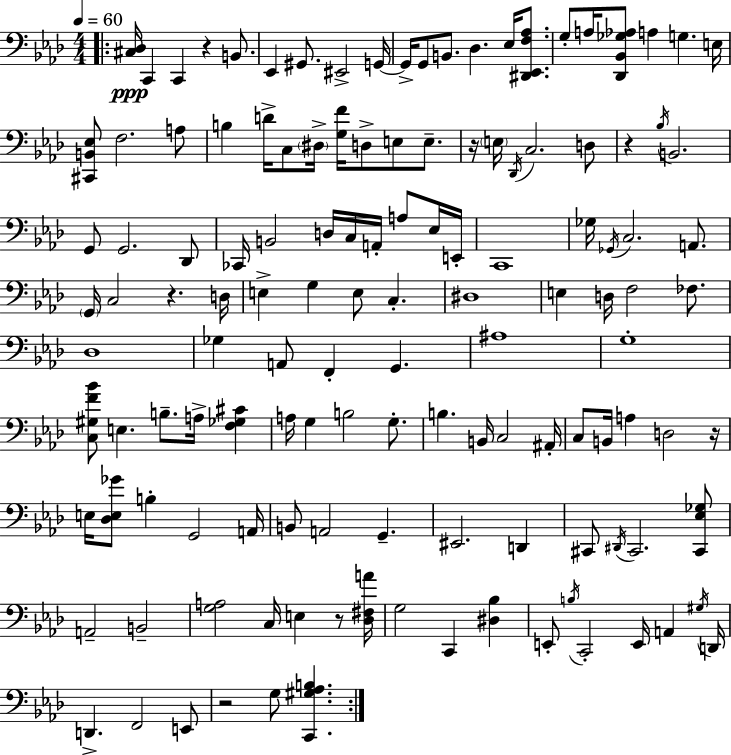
X:1
T:
M:4/4
L:1/8
Q:1/4=60
K:Fm clef=bass
|: !ppp![^C,D,]/2 =C,,2 =C,,2 z2 =B,,3/2 | E,,2 ^G,,3/2 !accent!^E,,4 =G,,/2- | !accent!G,,/2 G,, =B,,3/2 D,3 E,/2 [^D,,E,,F,A,]3/2 | .G, =A,/2 [D,,B,,_G,_A,] =A,2 =G,3 =E,/2 |
[^C,,=B,,E,] F,6 =A, | =B,2 !accent!=D/2 C, !accent!^D,/2 [G,F]/2 !accent!=D, =E, !tenuto!=E,3/2 | z/2 =E,/2 {/D,,/2} C,6 =D, | z2 {/B,/2} =B,,6 |
G,, G,,6 D,, | _C,,/2 =B,,4 =D,/2 =C,/2 .=A,,/2 =A, E,/2 .=E,,/2 | C,,8 | _G,/2 {/_G,,/2} C,6 =A,,3/2 |
G,,/2 C,4 z3 =D,/2 | !accent!=E,2 G,2 =E, .C,3 | ^D,8 | =E,2 =D,/2 F,4 _F,3/2 |
D,8 | _G,2 =A,, .F,,2 =G,,3 | ^A,8 | .G,8 |
[C,^G,FB] =E,3 !tenuto!=B,3/2 !accent!=A,/2 [F,_G,^C]2 | =A,/2 G,2 =B,4 .G,3/2 | =B,3 =B,,/2 C,4 .^A,,/2 | C, =B,,/2 =A,2 =D,4 z/2 |
=E,/2 [D,=E,_G] .=B,2 =G,,4 =A,,/2 | =B,, =A,,4 !tenuto!G,,3 | ^E,,6 =D,,2 | ^C,, {/^D,,/2} ^C,,6 [^C,,E,_G,] |
!tenuto!=A,,4 !tenuto!=B,,4 | [G,=A,]4 C,/2 =E,2 z [D,^F,=A]/2 | G,4 C,,2 [^D,B,]2 | .=E,, {/=B,/2} .C,,4 =E,,/2 =A,,2 {/^G,/2} =D,,/2 |
!accent!=D,,3 F,,4 =E,, | z4 G, [C,,^G,A,=B,]3 :|